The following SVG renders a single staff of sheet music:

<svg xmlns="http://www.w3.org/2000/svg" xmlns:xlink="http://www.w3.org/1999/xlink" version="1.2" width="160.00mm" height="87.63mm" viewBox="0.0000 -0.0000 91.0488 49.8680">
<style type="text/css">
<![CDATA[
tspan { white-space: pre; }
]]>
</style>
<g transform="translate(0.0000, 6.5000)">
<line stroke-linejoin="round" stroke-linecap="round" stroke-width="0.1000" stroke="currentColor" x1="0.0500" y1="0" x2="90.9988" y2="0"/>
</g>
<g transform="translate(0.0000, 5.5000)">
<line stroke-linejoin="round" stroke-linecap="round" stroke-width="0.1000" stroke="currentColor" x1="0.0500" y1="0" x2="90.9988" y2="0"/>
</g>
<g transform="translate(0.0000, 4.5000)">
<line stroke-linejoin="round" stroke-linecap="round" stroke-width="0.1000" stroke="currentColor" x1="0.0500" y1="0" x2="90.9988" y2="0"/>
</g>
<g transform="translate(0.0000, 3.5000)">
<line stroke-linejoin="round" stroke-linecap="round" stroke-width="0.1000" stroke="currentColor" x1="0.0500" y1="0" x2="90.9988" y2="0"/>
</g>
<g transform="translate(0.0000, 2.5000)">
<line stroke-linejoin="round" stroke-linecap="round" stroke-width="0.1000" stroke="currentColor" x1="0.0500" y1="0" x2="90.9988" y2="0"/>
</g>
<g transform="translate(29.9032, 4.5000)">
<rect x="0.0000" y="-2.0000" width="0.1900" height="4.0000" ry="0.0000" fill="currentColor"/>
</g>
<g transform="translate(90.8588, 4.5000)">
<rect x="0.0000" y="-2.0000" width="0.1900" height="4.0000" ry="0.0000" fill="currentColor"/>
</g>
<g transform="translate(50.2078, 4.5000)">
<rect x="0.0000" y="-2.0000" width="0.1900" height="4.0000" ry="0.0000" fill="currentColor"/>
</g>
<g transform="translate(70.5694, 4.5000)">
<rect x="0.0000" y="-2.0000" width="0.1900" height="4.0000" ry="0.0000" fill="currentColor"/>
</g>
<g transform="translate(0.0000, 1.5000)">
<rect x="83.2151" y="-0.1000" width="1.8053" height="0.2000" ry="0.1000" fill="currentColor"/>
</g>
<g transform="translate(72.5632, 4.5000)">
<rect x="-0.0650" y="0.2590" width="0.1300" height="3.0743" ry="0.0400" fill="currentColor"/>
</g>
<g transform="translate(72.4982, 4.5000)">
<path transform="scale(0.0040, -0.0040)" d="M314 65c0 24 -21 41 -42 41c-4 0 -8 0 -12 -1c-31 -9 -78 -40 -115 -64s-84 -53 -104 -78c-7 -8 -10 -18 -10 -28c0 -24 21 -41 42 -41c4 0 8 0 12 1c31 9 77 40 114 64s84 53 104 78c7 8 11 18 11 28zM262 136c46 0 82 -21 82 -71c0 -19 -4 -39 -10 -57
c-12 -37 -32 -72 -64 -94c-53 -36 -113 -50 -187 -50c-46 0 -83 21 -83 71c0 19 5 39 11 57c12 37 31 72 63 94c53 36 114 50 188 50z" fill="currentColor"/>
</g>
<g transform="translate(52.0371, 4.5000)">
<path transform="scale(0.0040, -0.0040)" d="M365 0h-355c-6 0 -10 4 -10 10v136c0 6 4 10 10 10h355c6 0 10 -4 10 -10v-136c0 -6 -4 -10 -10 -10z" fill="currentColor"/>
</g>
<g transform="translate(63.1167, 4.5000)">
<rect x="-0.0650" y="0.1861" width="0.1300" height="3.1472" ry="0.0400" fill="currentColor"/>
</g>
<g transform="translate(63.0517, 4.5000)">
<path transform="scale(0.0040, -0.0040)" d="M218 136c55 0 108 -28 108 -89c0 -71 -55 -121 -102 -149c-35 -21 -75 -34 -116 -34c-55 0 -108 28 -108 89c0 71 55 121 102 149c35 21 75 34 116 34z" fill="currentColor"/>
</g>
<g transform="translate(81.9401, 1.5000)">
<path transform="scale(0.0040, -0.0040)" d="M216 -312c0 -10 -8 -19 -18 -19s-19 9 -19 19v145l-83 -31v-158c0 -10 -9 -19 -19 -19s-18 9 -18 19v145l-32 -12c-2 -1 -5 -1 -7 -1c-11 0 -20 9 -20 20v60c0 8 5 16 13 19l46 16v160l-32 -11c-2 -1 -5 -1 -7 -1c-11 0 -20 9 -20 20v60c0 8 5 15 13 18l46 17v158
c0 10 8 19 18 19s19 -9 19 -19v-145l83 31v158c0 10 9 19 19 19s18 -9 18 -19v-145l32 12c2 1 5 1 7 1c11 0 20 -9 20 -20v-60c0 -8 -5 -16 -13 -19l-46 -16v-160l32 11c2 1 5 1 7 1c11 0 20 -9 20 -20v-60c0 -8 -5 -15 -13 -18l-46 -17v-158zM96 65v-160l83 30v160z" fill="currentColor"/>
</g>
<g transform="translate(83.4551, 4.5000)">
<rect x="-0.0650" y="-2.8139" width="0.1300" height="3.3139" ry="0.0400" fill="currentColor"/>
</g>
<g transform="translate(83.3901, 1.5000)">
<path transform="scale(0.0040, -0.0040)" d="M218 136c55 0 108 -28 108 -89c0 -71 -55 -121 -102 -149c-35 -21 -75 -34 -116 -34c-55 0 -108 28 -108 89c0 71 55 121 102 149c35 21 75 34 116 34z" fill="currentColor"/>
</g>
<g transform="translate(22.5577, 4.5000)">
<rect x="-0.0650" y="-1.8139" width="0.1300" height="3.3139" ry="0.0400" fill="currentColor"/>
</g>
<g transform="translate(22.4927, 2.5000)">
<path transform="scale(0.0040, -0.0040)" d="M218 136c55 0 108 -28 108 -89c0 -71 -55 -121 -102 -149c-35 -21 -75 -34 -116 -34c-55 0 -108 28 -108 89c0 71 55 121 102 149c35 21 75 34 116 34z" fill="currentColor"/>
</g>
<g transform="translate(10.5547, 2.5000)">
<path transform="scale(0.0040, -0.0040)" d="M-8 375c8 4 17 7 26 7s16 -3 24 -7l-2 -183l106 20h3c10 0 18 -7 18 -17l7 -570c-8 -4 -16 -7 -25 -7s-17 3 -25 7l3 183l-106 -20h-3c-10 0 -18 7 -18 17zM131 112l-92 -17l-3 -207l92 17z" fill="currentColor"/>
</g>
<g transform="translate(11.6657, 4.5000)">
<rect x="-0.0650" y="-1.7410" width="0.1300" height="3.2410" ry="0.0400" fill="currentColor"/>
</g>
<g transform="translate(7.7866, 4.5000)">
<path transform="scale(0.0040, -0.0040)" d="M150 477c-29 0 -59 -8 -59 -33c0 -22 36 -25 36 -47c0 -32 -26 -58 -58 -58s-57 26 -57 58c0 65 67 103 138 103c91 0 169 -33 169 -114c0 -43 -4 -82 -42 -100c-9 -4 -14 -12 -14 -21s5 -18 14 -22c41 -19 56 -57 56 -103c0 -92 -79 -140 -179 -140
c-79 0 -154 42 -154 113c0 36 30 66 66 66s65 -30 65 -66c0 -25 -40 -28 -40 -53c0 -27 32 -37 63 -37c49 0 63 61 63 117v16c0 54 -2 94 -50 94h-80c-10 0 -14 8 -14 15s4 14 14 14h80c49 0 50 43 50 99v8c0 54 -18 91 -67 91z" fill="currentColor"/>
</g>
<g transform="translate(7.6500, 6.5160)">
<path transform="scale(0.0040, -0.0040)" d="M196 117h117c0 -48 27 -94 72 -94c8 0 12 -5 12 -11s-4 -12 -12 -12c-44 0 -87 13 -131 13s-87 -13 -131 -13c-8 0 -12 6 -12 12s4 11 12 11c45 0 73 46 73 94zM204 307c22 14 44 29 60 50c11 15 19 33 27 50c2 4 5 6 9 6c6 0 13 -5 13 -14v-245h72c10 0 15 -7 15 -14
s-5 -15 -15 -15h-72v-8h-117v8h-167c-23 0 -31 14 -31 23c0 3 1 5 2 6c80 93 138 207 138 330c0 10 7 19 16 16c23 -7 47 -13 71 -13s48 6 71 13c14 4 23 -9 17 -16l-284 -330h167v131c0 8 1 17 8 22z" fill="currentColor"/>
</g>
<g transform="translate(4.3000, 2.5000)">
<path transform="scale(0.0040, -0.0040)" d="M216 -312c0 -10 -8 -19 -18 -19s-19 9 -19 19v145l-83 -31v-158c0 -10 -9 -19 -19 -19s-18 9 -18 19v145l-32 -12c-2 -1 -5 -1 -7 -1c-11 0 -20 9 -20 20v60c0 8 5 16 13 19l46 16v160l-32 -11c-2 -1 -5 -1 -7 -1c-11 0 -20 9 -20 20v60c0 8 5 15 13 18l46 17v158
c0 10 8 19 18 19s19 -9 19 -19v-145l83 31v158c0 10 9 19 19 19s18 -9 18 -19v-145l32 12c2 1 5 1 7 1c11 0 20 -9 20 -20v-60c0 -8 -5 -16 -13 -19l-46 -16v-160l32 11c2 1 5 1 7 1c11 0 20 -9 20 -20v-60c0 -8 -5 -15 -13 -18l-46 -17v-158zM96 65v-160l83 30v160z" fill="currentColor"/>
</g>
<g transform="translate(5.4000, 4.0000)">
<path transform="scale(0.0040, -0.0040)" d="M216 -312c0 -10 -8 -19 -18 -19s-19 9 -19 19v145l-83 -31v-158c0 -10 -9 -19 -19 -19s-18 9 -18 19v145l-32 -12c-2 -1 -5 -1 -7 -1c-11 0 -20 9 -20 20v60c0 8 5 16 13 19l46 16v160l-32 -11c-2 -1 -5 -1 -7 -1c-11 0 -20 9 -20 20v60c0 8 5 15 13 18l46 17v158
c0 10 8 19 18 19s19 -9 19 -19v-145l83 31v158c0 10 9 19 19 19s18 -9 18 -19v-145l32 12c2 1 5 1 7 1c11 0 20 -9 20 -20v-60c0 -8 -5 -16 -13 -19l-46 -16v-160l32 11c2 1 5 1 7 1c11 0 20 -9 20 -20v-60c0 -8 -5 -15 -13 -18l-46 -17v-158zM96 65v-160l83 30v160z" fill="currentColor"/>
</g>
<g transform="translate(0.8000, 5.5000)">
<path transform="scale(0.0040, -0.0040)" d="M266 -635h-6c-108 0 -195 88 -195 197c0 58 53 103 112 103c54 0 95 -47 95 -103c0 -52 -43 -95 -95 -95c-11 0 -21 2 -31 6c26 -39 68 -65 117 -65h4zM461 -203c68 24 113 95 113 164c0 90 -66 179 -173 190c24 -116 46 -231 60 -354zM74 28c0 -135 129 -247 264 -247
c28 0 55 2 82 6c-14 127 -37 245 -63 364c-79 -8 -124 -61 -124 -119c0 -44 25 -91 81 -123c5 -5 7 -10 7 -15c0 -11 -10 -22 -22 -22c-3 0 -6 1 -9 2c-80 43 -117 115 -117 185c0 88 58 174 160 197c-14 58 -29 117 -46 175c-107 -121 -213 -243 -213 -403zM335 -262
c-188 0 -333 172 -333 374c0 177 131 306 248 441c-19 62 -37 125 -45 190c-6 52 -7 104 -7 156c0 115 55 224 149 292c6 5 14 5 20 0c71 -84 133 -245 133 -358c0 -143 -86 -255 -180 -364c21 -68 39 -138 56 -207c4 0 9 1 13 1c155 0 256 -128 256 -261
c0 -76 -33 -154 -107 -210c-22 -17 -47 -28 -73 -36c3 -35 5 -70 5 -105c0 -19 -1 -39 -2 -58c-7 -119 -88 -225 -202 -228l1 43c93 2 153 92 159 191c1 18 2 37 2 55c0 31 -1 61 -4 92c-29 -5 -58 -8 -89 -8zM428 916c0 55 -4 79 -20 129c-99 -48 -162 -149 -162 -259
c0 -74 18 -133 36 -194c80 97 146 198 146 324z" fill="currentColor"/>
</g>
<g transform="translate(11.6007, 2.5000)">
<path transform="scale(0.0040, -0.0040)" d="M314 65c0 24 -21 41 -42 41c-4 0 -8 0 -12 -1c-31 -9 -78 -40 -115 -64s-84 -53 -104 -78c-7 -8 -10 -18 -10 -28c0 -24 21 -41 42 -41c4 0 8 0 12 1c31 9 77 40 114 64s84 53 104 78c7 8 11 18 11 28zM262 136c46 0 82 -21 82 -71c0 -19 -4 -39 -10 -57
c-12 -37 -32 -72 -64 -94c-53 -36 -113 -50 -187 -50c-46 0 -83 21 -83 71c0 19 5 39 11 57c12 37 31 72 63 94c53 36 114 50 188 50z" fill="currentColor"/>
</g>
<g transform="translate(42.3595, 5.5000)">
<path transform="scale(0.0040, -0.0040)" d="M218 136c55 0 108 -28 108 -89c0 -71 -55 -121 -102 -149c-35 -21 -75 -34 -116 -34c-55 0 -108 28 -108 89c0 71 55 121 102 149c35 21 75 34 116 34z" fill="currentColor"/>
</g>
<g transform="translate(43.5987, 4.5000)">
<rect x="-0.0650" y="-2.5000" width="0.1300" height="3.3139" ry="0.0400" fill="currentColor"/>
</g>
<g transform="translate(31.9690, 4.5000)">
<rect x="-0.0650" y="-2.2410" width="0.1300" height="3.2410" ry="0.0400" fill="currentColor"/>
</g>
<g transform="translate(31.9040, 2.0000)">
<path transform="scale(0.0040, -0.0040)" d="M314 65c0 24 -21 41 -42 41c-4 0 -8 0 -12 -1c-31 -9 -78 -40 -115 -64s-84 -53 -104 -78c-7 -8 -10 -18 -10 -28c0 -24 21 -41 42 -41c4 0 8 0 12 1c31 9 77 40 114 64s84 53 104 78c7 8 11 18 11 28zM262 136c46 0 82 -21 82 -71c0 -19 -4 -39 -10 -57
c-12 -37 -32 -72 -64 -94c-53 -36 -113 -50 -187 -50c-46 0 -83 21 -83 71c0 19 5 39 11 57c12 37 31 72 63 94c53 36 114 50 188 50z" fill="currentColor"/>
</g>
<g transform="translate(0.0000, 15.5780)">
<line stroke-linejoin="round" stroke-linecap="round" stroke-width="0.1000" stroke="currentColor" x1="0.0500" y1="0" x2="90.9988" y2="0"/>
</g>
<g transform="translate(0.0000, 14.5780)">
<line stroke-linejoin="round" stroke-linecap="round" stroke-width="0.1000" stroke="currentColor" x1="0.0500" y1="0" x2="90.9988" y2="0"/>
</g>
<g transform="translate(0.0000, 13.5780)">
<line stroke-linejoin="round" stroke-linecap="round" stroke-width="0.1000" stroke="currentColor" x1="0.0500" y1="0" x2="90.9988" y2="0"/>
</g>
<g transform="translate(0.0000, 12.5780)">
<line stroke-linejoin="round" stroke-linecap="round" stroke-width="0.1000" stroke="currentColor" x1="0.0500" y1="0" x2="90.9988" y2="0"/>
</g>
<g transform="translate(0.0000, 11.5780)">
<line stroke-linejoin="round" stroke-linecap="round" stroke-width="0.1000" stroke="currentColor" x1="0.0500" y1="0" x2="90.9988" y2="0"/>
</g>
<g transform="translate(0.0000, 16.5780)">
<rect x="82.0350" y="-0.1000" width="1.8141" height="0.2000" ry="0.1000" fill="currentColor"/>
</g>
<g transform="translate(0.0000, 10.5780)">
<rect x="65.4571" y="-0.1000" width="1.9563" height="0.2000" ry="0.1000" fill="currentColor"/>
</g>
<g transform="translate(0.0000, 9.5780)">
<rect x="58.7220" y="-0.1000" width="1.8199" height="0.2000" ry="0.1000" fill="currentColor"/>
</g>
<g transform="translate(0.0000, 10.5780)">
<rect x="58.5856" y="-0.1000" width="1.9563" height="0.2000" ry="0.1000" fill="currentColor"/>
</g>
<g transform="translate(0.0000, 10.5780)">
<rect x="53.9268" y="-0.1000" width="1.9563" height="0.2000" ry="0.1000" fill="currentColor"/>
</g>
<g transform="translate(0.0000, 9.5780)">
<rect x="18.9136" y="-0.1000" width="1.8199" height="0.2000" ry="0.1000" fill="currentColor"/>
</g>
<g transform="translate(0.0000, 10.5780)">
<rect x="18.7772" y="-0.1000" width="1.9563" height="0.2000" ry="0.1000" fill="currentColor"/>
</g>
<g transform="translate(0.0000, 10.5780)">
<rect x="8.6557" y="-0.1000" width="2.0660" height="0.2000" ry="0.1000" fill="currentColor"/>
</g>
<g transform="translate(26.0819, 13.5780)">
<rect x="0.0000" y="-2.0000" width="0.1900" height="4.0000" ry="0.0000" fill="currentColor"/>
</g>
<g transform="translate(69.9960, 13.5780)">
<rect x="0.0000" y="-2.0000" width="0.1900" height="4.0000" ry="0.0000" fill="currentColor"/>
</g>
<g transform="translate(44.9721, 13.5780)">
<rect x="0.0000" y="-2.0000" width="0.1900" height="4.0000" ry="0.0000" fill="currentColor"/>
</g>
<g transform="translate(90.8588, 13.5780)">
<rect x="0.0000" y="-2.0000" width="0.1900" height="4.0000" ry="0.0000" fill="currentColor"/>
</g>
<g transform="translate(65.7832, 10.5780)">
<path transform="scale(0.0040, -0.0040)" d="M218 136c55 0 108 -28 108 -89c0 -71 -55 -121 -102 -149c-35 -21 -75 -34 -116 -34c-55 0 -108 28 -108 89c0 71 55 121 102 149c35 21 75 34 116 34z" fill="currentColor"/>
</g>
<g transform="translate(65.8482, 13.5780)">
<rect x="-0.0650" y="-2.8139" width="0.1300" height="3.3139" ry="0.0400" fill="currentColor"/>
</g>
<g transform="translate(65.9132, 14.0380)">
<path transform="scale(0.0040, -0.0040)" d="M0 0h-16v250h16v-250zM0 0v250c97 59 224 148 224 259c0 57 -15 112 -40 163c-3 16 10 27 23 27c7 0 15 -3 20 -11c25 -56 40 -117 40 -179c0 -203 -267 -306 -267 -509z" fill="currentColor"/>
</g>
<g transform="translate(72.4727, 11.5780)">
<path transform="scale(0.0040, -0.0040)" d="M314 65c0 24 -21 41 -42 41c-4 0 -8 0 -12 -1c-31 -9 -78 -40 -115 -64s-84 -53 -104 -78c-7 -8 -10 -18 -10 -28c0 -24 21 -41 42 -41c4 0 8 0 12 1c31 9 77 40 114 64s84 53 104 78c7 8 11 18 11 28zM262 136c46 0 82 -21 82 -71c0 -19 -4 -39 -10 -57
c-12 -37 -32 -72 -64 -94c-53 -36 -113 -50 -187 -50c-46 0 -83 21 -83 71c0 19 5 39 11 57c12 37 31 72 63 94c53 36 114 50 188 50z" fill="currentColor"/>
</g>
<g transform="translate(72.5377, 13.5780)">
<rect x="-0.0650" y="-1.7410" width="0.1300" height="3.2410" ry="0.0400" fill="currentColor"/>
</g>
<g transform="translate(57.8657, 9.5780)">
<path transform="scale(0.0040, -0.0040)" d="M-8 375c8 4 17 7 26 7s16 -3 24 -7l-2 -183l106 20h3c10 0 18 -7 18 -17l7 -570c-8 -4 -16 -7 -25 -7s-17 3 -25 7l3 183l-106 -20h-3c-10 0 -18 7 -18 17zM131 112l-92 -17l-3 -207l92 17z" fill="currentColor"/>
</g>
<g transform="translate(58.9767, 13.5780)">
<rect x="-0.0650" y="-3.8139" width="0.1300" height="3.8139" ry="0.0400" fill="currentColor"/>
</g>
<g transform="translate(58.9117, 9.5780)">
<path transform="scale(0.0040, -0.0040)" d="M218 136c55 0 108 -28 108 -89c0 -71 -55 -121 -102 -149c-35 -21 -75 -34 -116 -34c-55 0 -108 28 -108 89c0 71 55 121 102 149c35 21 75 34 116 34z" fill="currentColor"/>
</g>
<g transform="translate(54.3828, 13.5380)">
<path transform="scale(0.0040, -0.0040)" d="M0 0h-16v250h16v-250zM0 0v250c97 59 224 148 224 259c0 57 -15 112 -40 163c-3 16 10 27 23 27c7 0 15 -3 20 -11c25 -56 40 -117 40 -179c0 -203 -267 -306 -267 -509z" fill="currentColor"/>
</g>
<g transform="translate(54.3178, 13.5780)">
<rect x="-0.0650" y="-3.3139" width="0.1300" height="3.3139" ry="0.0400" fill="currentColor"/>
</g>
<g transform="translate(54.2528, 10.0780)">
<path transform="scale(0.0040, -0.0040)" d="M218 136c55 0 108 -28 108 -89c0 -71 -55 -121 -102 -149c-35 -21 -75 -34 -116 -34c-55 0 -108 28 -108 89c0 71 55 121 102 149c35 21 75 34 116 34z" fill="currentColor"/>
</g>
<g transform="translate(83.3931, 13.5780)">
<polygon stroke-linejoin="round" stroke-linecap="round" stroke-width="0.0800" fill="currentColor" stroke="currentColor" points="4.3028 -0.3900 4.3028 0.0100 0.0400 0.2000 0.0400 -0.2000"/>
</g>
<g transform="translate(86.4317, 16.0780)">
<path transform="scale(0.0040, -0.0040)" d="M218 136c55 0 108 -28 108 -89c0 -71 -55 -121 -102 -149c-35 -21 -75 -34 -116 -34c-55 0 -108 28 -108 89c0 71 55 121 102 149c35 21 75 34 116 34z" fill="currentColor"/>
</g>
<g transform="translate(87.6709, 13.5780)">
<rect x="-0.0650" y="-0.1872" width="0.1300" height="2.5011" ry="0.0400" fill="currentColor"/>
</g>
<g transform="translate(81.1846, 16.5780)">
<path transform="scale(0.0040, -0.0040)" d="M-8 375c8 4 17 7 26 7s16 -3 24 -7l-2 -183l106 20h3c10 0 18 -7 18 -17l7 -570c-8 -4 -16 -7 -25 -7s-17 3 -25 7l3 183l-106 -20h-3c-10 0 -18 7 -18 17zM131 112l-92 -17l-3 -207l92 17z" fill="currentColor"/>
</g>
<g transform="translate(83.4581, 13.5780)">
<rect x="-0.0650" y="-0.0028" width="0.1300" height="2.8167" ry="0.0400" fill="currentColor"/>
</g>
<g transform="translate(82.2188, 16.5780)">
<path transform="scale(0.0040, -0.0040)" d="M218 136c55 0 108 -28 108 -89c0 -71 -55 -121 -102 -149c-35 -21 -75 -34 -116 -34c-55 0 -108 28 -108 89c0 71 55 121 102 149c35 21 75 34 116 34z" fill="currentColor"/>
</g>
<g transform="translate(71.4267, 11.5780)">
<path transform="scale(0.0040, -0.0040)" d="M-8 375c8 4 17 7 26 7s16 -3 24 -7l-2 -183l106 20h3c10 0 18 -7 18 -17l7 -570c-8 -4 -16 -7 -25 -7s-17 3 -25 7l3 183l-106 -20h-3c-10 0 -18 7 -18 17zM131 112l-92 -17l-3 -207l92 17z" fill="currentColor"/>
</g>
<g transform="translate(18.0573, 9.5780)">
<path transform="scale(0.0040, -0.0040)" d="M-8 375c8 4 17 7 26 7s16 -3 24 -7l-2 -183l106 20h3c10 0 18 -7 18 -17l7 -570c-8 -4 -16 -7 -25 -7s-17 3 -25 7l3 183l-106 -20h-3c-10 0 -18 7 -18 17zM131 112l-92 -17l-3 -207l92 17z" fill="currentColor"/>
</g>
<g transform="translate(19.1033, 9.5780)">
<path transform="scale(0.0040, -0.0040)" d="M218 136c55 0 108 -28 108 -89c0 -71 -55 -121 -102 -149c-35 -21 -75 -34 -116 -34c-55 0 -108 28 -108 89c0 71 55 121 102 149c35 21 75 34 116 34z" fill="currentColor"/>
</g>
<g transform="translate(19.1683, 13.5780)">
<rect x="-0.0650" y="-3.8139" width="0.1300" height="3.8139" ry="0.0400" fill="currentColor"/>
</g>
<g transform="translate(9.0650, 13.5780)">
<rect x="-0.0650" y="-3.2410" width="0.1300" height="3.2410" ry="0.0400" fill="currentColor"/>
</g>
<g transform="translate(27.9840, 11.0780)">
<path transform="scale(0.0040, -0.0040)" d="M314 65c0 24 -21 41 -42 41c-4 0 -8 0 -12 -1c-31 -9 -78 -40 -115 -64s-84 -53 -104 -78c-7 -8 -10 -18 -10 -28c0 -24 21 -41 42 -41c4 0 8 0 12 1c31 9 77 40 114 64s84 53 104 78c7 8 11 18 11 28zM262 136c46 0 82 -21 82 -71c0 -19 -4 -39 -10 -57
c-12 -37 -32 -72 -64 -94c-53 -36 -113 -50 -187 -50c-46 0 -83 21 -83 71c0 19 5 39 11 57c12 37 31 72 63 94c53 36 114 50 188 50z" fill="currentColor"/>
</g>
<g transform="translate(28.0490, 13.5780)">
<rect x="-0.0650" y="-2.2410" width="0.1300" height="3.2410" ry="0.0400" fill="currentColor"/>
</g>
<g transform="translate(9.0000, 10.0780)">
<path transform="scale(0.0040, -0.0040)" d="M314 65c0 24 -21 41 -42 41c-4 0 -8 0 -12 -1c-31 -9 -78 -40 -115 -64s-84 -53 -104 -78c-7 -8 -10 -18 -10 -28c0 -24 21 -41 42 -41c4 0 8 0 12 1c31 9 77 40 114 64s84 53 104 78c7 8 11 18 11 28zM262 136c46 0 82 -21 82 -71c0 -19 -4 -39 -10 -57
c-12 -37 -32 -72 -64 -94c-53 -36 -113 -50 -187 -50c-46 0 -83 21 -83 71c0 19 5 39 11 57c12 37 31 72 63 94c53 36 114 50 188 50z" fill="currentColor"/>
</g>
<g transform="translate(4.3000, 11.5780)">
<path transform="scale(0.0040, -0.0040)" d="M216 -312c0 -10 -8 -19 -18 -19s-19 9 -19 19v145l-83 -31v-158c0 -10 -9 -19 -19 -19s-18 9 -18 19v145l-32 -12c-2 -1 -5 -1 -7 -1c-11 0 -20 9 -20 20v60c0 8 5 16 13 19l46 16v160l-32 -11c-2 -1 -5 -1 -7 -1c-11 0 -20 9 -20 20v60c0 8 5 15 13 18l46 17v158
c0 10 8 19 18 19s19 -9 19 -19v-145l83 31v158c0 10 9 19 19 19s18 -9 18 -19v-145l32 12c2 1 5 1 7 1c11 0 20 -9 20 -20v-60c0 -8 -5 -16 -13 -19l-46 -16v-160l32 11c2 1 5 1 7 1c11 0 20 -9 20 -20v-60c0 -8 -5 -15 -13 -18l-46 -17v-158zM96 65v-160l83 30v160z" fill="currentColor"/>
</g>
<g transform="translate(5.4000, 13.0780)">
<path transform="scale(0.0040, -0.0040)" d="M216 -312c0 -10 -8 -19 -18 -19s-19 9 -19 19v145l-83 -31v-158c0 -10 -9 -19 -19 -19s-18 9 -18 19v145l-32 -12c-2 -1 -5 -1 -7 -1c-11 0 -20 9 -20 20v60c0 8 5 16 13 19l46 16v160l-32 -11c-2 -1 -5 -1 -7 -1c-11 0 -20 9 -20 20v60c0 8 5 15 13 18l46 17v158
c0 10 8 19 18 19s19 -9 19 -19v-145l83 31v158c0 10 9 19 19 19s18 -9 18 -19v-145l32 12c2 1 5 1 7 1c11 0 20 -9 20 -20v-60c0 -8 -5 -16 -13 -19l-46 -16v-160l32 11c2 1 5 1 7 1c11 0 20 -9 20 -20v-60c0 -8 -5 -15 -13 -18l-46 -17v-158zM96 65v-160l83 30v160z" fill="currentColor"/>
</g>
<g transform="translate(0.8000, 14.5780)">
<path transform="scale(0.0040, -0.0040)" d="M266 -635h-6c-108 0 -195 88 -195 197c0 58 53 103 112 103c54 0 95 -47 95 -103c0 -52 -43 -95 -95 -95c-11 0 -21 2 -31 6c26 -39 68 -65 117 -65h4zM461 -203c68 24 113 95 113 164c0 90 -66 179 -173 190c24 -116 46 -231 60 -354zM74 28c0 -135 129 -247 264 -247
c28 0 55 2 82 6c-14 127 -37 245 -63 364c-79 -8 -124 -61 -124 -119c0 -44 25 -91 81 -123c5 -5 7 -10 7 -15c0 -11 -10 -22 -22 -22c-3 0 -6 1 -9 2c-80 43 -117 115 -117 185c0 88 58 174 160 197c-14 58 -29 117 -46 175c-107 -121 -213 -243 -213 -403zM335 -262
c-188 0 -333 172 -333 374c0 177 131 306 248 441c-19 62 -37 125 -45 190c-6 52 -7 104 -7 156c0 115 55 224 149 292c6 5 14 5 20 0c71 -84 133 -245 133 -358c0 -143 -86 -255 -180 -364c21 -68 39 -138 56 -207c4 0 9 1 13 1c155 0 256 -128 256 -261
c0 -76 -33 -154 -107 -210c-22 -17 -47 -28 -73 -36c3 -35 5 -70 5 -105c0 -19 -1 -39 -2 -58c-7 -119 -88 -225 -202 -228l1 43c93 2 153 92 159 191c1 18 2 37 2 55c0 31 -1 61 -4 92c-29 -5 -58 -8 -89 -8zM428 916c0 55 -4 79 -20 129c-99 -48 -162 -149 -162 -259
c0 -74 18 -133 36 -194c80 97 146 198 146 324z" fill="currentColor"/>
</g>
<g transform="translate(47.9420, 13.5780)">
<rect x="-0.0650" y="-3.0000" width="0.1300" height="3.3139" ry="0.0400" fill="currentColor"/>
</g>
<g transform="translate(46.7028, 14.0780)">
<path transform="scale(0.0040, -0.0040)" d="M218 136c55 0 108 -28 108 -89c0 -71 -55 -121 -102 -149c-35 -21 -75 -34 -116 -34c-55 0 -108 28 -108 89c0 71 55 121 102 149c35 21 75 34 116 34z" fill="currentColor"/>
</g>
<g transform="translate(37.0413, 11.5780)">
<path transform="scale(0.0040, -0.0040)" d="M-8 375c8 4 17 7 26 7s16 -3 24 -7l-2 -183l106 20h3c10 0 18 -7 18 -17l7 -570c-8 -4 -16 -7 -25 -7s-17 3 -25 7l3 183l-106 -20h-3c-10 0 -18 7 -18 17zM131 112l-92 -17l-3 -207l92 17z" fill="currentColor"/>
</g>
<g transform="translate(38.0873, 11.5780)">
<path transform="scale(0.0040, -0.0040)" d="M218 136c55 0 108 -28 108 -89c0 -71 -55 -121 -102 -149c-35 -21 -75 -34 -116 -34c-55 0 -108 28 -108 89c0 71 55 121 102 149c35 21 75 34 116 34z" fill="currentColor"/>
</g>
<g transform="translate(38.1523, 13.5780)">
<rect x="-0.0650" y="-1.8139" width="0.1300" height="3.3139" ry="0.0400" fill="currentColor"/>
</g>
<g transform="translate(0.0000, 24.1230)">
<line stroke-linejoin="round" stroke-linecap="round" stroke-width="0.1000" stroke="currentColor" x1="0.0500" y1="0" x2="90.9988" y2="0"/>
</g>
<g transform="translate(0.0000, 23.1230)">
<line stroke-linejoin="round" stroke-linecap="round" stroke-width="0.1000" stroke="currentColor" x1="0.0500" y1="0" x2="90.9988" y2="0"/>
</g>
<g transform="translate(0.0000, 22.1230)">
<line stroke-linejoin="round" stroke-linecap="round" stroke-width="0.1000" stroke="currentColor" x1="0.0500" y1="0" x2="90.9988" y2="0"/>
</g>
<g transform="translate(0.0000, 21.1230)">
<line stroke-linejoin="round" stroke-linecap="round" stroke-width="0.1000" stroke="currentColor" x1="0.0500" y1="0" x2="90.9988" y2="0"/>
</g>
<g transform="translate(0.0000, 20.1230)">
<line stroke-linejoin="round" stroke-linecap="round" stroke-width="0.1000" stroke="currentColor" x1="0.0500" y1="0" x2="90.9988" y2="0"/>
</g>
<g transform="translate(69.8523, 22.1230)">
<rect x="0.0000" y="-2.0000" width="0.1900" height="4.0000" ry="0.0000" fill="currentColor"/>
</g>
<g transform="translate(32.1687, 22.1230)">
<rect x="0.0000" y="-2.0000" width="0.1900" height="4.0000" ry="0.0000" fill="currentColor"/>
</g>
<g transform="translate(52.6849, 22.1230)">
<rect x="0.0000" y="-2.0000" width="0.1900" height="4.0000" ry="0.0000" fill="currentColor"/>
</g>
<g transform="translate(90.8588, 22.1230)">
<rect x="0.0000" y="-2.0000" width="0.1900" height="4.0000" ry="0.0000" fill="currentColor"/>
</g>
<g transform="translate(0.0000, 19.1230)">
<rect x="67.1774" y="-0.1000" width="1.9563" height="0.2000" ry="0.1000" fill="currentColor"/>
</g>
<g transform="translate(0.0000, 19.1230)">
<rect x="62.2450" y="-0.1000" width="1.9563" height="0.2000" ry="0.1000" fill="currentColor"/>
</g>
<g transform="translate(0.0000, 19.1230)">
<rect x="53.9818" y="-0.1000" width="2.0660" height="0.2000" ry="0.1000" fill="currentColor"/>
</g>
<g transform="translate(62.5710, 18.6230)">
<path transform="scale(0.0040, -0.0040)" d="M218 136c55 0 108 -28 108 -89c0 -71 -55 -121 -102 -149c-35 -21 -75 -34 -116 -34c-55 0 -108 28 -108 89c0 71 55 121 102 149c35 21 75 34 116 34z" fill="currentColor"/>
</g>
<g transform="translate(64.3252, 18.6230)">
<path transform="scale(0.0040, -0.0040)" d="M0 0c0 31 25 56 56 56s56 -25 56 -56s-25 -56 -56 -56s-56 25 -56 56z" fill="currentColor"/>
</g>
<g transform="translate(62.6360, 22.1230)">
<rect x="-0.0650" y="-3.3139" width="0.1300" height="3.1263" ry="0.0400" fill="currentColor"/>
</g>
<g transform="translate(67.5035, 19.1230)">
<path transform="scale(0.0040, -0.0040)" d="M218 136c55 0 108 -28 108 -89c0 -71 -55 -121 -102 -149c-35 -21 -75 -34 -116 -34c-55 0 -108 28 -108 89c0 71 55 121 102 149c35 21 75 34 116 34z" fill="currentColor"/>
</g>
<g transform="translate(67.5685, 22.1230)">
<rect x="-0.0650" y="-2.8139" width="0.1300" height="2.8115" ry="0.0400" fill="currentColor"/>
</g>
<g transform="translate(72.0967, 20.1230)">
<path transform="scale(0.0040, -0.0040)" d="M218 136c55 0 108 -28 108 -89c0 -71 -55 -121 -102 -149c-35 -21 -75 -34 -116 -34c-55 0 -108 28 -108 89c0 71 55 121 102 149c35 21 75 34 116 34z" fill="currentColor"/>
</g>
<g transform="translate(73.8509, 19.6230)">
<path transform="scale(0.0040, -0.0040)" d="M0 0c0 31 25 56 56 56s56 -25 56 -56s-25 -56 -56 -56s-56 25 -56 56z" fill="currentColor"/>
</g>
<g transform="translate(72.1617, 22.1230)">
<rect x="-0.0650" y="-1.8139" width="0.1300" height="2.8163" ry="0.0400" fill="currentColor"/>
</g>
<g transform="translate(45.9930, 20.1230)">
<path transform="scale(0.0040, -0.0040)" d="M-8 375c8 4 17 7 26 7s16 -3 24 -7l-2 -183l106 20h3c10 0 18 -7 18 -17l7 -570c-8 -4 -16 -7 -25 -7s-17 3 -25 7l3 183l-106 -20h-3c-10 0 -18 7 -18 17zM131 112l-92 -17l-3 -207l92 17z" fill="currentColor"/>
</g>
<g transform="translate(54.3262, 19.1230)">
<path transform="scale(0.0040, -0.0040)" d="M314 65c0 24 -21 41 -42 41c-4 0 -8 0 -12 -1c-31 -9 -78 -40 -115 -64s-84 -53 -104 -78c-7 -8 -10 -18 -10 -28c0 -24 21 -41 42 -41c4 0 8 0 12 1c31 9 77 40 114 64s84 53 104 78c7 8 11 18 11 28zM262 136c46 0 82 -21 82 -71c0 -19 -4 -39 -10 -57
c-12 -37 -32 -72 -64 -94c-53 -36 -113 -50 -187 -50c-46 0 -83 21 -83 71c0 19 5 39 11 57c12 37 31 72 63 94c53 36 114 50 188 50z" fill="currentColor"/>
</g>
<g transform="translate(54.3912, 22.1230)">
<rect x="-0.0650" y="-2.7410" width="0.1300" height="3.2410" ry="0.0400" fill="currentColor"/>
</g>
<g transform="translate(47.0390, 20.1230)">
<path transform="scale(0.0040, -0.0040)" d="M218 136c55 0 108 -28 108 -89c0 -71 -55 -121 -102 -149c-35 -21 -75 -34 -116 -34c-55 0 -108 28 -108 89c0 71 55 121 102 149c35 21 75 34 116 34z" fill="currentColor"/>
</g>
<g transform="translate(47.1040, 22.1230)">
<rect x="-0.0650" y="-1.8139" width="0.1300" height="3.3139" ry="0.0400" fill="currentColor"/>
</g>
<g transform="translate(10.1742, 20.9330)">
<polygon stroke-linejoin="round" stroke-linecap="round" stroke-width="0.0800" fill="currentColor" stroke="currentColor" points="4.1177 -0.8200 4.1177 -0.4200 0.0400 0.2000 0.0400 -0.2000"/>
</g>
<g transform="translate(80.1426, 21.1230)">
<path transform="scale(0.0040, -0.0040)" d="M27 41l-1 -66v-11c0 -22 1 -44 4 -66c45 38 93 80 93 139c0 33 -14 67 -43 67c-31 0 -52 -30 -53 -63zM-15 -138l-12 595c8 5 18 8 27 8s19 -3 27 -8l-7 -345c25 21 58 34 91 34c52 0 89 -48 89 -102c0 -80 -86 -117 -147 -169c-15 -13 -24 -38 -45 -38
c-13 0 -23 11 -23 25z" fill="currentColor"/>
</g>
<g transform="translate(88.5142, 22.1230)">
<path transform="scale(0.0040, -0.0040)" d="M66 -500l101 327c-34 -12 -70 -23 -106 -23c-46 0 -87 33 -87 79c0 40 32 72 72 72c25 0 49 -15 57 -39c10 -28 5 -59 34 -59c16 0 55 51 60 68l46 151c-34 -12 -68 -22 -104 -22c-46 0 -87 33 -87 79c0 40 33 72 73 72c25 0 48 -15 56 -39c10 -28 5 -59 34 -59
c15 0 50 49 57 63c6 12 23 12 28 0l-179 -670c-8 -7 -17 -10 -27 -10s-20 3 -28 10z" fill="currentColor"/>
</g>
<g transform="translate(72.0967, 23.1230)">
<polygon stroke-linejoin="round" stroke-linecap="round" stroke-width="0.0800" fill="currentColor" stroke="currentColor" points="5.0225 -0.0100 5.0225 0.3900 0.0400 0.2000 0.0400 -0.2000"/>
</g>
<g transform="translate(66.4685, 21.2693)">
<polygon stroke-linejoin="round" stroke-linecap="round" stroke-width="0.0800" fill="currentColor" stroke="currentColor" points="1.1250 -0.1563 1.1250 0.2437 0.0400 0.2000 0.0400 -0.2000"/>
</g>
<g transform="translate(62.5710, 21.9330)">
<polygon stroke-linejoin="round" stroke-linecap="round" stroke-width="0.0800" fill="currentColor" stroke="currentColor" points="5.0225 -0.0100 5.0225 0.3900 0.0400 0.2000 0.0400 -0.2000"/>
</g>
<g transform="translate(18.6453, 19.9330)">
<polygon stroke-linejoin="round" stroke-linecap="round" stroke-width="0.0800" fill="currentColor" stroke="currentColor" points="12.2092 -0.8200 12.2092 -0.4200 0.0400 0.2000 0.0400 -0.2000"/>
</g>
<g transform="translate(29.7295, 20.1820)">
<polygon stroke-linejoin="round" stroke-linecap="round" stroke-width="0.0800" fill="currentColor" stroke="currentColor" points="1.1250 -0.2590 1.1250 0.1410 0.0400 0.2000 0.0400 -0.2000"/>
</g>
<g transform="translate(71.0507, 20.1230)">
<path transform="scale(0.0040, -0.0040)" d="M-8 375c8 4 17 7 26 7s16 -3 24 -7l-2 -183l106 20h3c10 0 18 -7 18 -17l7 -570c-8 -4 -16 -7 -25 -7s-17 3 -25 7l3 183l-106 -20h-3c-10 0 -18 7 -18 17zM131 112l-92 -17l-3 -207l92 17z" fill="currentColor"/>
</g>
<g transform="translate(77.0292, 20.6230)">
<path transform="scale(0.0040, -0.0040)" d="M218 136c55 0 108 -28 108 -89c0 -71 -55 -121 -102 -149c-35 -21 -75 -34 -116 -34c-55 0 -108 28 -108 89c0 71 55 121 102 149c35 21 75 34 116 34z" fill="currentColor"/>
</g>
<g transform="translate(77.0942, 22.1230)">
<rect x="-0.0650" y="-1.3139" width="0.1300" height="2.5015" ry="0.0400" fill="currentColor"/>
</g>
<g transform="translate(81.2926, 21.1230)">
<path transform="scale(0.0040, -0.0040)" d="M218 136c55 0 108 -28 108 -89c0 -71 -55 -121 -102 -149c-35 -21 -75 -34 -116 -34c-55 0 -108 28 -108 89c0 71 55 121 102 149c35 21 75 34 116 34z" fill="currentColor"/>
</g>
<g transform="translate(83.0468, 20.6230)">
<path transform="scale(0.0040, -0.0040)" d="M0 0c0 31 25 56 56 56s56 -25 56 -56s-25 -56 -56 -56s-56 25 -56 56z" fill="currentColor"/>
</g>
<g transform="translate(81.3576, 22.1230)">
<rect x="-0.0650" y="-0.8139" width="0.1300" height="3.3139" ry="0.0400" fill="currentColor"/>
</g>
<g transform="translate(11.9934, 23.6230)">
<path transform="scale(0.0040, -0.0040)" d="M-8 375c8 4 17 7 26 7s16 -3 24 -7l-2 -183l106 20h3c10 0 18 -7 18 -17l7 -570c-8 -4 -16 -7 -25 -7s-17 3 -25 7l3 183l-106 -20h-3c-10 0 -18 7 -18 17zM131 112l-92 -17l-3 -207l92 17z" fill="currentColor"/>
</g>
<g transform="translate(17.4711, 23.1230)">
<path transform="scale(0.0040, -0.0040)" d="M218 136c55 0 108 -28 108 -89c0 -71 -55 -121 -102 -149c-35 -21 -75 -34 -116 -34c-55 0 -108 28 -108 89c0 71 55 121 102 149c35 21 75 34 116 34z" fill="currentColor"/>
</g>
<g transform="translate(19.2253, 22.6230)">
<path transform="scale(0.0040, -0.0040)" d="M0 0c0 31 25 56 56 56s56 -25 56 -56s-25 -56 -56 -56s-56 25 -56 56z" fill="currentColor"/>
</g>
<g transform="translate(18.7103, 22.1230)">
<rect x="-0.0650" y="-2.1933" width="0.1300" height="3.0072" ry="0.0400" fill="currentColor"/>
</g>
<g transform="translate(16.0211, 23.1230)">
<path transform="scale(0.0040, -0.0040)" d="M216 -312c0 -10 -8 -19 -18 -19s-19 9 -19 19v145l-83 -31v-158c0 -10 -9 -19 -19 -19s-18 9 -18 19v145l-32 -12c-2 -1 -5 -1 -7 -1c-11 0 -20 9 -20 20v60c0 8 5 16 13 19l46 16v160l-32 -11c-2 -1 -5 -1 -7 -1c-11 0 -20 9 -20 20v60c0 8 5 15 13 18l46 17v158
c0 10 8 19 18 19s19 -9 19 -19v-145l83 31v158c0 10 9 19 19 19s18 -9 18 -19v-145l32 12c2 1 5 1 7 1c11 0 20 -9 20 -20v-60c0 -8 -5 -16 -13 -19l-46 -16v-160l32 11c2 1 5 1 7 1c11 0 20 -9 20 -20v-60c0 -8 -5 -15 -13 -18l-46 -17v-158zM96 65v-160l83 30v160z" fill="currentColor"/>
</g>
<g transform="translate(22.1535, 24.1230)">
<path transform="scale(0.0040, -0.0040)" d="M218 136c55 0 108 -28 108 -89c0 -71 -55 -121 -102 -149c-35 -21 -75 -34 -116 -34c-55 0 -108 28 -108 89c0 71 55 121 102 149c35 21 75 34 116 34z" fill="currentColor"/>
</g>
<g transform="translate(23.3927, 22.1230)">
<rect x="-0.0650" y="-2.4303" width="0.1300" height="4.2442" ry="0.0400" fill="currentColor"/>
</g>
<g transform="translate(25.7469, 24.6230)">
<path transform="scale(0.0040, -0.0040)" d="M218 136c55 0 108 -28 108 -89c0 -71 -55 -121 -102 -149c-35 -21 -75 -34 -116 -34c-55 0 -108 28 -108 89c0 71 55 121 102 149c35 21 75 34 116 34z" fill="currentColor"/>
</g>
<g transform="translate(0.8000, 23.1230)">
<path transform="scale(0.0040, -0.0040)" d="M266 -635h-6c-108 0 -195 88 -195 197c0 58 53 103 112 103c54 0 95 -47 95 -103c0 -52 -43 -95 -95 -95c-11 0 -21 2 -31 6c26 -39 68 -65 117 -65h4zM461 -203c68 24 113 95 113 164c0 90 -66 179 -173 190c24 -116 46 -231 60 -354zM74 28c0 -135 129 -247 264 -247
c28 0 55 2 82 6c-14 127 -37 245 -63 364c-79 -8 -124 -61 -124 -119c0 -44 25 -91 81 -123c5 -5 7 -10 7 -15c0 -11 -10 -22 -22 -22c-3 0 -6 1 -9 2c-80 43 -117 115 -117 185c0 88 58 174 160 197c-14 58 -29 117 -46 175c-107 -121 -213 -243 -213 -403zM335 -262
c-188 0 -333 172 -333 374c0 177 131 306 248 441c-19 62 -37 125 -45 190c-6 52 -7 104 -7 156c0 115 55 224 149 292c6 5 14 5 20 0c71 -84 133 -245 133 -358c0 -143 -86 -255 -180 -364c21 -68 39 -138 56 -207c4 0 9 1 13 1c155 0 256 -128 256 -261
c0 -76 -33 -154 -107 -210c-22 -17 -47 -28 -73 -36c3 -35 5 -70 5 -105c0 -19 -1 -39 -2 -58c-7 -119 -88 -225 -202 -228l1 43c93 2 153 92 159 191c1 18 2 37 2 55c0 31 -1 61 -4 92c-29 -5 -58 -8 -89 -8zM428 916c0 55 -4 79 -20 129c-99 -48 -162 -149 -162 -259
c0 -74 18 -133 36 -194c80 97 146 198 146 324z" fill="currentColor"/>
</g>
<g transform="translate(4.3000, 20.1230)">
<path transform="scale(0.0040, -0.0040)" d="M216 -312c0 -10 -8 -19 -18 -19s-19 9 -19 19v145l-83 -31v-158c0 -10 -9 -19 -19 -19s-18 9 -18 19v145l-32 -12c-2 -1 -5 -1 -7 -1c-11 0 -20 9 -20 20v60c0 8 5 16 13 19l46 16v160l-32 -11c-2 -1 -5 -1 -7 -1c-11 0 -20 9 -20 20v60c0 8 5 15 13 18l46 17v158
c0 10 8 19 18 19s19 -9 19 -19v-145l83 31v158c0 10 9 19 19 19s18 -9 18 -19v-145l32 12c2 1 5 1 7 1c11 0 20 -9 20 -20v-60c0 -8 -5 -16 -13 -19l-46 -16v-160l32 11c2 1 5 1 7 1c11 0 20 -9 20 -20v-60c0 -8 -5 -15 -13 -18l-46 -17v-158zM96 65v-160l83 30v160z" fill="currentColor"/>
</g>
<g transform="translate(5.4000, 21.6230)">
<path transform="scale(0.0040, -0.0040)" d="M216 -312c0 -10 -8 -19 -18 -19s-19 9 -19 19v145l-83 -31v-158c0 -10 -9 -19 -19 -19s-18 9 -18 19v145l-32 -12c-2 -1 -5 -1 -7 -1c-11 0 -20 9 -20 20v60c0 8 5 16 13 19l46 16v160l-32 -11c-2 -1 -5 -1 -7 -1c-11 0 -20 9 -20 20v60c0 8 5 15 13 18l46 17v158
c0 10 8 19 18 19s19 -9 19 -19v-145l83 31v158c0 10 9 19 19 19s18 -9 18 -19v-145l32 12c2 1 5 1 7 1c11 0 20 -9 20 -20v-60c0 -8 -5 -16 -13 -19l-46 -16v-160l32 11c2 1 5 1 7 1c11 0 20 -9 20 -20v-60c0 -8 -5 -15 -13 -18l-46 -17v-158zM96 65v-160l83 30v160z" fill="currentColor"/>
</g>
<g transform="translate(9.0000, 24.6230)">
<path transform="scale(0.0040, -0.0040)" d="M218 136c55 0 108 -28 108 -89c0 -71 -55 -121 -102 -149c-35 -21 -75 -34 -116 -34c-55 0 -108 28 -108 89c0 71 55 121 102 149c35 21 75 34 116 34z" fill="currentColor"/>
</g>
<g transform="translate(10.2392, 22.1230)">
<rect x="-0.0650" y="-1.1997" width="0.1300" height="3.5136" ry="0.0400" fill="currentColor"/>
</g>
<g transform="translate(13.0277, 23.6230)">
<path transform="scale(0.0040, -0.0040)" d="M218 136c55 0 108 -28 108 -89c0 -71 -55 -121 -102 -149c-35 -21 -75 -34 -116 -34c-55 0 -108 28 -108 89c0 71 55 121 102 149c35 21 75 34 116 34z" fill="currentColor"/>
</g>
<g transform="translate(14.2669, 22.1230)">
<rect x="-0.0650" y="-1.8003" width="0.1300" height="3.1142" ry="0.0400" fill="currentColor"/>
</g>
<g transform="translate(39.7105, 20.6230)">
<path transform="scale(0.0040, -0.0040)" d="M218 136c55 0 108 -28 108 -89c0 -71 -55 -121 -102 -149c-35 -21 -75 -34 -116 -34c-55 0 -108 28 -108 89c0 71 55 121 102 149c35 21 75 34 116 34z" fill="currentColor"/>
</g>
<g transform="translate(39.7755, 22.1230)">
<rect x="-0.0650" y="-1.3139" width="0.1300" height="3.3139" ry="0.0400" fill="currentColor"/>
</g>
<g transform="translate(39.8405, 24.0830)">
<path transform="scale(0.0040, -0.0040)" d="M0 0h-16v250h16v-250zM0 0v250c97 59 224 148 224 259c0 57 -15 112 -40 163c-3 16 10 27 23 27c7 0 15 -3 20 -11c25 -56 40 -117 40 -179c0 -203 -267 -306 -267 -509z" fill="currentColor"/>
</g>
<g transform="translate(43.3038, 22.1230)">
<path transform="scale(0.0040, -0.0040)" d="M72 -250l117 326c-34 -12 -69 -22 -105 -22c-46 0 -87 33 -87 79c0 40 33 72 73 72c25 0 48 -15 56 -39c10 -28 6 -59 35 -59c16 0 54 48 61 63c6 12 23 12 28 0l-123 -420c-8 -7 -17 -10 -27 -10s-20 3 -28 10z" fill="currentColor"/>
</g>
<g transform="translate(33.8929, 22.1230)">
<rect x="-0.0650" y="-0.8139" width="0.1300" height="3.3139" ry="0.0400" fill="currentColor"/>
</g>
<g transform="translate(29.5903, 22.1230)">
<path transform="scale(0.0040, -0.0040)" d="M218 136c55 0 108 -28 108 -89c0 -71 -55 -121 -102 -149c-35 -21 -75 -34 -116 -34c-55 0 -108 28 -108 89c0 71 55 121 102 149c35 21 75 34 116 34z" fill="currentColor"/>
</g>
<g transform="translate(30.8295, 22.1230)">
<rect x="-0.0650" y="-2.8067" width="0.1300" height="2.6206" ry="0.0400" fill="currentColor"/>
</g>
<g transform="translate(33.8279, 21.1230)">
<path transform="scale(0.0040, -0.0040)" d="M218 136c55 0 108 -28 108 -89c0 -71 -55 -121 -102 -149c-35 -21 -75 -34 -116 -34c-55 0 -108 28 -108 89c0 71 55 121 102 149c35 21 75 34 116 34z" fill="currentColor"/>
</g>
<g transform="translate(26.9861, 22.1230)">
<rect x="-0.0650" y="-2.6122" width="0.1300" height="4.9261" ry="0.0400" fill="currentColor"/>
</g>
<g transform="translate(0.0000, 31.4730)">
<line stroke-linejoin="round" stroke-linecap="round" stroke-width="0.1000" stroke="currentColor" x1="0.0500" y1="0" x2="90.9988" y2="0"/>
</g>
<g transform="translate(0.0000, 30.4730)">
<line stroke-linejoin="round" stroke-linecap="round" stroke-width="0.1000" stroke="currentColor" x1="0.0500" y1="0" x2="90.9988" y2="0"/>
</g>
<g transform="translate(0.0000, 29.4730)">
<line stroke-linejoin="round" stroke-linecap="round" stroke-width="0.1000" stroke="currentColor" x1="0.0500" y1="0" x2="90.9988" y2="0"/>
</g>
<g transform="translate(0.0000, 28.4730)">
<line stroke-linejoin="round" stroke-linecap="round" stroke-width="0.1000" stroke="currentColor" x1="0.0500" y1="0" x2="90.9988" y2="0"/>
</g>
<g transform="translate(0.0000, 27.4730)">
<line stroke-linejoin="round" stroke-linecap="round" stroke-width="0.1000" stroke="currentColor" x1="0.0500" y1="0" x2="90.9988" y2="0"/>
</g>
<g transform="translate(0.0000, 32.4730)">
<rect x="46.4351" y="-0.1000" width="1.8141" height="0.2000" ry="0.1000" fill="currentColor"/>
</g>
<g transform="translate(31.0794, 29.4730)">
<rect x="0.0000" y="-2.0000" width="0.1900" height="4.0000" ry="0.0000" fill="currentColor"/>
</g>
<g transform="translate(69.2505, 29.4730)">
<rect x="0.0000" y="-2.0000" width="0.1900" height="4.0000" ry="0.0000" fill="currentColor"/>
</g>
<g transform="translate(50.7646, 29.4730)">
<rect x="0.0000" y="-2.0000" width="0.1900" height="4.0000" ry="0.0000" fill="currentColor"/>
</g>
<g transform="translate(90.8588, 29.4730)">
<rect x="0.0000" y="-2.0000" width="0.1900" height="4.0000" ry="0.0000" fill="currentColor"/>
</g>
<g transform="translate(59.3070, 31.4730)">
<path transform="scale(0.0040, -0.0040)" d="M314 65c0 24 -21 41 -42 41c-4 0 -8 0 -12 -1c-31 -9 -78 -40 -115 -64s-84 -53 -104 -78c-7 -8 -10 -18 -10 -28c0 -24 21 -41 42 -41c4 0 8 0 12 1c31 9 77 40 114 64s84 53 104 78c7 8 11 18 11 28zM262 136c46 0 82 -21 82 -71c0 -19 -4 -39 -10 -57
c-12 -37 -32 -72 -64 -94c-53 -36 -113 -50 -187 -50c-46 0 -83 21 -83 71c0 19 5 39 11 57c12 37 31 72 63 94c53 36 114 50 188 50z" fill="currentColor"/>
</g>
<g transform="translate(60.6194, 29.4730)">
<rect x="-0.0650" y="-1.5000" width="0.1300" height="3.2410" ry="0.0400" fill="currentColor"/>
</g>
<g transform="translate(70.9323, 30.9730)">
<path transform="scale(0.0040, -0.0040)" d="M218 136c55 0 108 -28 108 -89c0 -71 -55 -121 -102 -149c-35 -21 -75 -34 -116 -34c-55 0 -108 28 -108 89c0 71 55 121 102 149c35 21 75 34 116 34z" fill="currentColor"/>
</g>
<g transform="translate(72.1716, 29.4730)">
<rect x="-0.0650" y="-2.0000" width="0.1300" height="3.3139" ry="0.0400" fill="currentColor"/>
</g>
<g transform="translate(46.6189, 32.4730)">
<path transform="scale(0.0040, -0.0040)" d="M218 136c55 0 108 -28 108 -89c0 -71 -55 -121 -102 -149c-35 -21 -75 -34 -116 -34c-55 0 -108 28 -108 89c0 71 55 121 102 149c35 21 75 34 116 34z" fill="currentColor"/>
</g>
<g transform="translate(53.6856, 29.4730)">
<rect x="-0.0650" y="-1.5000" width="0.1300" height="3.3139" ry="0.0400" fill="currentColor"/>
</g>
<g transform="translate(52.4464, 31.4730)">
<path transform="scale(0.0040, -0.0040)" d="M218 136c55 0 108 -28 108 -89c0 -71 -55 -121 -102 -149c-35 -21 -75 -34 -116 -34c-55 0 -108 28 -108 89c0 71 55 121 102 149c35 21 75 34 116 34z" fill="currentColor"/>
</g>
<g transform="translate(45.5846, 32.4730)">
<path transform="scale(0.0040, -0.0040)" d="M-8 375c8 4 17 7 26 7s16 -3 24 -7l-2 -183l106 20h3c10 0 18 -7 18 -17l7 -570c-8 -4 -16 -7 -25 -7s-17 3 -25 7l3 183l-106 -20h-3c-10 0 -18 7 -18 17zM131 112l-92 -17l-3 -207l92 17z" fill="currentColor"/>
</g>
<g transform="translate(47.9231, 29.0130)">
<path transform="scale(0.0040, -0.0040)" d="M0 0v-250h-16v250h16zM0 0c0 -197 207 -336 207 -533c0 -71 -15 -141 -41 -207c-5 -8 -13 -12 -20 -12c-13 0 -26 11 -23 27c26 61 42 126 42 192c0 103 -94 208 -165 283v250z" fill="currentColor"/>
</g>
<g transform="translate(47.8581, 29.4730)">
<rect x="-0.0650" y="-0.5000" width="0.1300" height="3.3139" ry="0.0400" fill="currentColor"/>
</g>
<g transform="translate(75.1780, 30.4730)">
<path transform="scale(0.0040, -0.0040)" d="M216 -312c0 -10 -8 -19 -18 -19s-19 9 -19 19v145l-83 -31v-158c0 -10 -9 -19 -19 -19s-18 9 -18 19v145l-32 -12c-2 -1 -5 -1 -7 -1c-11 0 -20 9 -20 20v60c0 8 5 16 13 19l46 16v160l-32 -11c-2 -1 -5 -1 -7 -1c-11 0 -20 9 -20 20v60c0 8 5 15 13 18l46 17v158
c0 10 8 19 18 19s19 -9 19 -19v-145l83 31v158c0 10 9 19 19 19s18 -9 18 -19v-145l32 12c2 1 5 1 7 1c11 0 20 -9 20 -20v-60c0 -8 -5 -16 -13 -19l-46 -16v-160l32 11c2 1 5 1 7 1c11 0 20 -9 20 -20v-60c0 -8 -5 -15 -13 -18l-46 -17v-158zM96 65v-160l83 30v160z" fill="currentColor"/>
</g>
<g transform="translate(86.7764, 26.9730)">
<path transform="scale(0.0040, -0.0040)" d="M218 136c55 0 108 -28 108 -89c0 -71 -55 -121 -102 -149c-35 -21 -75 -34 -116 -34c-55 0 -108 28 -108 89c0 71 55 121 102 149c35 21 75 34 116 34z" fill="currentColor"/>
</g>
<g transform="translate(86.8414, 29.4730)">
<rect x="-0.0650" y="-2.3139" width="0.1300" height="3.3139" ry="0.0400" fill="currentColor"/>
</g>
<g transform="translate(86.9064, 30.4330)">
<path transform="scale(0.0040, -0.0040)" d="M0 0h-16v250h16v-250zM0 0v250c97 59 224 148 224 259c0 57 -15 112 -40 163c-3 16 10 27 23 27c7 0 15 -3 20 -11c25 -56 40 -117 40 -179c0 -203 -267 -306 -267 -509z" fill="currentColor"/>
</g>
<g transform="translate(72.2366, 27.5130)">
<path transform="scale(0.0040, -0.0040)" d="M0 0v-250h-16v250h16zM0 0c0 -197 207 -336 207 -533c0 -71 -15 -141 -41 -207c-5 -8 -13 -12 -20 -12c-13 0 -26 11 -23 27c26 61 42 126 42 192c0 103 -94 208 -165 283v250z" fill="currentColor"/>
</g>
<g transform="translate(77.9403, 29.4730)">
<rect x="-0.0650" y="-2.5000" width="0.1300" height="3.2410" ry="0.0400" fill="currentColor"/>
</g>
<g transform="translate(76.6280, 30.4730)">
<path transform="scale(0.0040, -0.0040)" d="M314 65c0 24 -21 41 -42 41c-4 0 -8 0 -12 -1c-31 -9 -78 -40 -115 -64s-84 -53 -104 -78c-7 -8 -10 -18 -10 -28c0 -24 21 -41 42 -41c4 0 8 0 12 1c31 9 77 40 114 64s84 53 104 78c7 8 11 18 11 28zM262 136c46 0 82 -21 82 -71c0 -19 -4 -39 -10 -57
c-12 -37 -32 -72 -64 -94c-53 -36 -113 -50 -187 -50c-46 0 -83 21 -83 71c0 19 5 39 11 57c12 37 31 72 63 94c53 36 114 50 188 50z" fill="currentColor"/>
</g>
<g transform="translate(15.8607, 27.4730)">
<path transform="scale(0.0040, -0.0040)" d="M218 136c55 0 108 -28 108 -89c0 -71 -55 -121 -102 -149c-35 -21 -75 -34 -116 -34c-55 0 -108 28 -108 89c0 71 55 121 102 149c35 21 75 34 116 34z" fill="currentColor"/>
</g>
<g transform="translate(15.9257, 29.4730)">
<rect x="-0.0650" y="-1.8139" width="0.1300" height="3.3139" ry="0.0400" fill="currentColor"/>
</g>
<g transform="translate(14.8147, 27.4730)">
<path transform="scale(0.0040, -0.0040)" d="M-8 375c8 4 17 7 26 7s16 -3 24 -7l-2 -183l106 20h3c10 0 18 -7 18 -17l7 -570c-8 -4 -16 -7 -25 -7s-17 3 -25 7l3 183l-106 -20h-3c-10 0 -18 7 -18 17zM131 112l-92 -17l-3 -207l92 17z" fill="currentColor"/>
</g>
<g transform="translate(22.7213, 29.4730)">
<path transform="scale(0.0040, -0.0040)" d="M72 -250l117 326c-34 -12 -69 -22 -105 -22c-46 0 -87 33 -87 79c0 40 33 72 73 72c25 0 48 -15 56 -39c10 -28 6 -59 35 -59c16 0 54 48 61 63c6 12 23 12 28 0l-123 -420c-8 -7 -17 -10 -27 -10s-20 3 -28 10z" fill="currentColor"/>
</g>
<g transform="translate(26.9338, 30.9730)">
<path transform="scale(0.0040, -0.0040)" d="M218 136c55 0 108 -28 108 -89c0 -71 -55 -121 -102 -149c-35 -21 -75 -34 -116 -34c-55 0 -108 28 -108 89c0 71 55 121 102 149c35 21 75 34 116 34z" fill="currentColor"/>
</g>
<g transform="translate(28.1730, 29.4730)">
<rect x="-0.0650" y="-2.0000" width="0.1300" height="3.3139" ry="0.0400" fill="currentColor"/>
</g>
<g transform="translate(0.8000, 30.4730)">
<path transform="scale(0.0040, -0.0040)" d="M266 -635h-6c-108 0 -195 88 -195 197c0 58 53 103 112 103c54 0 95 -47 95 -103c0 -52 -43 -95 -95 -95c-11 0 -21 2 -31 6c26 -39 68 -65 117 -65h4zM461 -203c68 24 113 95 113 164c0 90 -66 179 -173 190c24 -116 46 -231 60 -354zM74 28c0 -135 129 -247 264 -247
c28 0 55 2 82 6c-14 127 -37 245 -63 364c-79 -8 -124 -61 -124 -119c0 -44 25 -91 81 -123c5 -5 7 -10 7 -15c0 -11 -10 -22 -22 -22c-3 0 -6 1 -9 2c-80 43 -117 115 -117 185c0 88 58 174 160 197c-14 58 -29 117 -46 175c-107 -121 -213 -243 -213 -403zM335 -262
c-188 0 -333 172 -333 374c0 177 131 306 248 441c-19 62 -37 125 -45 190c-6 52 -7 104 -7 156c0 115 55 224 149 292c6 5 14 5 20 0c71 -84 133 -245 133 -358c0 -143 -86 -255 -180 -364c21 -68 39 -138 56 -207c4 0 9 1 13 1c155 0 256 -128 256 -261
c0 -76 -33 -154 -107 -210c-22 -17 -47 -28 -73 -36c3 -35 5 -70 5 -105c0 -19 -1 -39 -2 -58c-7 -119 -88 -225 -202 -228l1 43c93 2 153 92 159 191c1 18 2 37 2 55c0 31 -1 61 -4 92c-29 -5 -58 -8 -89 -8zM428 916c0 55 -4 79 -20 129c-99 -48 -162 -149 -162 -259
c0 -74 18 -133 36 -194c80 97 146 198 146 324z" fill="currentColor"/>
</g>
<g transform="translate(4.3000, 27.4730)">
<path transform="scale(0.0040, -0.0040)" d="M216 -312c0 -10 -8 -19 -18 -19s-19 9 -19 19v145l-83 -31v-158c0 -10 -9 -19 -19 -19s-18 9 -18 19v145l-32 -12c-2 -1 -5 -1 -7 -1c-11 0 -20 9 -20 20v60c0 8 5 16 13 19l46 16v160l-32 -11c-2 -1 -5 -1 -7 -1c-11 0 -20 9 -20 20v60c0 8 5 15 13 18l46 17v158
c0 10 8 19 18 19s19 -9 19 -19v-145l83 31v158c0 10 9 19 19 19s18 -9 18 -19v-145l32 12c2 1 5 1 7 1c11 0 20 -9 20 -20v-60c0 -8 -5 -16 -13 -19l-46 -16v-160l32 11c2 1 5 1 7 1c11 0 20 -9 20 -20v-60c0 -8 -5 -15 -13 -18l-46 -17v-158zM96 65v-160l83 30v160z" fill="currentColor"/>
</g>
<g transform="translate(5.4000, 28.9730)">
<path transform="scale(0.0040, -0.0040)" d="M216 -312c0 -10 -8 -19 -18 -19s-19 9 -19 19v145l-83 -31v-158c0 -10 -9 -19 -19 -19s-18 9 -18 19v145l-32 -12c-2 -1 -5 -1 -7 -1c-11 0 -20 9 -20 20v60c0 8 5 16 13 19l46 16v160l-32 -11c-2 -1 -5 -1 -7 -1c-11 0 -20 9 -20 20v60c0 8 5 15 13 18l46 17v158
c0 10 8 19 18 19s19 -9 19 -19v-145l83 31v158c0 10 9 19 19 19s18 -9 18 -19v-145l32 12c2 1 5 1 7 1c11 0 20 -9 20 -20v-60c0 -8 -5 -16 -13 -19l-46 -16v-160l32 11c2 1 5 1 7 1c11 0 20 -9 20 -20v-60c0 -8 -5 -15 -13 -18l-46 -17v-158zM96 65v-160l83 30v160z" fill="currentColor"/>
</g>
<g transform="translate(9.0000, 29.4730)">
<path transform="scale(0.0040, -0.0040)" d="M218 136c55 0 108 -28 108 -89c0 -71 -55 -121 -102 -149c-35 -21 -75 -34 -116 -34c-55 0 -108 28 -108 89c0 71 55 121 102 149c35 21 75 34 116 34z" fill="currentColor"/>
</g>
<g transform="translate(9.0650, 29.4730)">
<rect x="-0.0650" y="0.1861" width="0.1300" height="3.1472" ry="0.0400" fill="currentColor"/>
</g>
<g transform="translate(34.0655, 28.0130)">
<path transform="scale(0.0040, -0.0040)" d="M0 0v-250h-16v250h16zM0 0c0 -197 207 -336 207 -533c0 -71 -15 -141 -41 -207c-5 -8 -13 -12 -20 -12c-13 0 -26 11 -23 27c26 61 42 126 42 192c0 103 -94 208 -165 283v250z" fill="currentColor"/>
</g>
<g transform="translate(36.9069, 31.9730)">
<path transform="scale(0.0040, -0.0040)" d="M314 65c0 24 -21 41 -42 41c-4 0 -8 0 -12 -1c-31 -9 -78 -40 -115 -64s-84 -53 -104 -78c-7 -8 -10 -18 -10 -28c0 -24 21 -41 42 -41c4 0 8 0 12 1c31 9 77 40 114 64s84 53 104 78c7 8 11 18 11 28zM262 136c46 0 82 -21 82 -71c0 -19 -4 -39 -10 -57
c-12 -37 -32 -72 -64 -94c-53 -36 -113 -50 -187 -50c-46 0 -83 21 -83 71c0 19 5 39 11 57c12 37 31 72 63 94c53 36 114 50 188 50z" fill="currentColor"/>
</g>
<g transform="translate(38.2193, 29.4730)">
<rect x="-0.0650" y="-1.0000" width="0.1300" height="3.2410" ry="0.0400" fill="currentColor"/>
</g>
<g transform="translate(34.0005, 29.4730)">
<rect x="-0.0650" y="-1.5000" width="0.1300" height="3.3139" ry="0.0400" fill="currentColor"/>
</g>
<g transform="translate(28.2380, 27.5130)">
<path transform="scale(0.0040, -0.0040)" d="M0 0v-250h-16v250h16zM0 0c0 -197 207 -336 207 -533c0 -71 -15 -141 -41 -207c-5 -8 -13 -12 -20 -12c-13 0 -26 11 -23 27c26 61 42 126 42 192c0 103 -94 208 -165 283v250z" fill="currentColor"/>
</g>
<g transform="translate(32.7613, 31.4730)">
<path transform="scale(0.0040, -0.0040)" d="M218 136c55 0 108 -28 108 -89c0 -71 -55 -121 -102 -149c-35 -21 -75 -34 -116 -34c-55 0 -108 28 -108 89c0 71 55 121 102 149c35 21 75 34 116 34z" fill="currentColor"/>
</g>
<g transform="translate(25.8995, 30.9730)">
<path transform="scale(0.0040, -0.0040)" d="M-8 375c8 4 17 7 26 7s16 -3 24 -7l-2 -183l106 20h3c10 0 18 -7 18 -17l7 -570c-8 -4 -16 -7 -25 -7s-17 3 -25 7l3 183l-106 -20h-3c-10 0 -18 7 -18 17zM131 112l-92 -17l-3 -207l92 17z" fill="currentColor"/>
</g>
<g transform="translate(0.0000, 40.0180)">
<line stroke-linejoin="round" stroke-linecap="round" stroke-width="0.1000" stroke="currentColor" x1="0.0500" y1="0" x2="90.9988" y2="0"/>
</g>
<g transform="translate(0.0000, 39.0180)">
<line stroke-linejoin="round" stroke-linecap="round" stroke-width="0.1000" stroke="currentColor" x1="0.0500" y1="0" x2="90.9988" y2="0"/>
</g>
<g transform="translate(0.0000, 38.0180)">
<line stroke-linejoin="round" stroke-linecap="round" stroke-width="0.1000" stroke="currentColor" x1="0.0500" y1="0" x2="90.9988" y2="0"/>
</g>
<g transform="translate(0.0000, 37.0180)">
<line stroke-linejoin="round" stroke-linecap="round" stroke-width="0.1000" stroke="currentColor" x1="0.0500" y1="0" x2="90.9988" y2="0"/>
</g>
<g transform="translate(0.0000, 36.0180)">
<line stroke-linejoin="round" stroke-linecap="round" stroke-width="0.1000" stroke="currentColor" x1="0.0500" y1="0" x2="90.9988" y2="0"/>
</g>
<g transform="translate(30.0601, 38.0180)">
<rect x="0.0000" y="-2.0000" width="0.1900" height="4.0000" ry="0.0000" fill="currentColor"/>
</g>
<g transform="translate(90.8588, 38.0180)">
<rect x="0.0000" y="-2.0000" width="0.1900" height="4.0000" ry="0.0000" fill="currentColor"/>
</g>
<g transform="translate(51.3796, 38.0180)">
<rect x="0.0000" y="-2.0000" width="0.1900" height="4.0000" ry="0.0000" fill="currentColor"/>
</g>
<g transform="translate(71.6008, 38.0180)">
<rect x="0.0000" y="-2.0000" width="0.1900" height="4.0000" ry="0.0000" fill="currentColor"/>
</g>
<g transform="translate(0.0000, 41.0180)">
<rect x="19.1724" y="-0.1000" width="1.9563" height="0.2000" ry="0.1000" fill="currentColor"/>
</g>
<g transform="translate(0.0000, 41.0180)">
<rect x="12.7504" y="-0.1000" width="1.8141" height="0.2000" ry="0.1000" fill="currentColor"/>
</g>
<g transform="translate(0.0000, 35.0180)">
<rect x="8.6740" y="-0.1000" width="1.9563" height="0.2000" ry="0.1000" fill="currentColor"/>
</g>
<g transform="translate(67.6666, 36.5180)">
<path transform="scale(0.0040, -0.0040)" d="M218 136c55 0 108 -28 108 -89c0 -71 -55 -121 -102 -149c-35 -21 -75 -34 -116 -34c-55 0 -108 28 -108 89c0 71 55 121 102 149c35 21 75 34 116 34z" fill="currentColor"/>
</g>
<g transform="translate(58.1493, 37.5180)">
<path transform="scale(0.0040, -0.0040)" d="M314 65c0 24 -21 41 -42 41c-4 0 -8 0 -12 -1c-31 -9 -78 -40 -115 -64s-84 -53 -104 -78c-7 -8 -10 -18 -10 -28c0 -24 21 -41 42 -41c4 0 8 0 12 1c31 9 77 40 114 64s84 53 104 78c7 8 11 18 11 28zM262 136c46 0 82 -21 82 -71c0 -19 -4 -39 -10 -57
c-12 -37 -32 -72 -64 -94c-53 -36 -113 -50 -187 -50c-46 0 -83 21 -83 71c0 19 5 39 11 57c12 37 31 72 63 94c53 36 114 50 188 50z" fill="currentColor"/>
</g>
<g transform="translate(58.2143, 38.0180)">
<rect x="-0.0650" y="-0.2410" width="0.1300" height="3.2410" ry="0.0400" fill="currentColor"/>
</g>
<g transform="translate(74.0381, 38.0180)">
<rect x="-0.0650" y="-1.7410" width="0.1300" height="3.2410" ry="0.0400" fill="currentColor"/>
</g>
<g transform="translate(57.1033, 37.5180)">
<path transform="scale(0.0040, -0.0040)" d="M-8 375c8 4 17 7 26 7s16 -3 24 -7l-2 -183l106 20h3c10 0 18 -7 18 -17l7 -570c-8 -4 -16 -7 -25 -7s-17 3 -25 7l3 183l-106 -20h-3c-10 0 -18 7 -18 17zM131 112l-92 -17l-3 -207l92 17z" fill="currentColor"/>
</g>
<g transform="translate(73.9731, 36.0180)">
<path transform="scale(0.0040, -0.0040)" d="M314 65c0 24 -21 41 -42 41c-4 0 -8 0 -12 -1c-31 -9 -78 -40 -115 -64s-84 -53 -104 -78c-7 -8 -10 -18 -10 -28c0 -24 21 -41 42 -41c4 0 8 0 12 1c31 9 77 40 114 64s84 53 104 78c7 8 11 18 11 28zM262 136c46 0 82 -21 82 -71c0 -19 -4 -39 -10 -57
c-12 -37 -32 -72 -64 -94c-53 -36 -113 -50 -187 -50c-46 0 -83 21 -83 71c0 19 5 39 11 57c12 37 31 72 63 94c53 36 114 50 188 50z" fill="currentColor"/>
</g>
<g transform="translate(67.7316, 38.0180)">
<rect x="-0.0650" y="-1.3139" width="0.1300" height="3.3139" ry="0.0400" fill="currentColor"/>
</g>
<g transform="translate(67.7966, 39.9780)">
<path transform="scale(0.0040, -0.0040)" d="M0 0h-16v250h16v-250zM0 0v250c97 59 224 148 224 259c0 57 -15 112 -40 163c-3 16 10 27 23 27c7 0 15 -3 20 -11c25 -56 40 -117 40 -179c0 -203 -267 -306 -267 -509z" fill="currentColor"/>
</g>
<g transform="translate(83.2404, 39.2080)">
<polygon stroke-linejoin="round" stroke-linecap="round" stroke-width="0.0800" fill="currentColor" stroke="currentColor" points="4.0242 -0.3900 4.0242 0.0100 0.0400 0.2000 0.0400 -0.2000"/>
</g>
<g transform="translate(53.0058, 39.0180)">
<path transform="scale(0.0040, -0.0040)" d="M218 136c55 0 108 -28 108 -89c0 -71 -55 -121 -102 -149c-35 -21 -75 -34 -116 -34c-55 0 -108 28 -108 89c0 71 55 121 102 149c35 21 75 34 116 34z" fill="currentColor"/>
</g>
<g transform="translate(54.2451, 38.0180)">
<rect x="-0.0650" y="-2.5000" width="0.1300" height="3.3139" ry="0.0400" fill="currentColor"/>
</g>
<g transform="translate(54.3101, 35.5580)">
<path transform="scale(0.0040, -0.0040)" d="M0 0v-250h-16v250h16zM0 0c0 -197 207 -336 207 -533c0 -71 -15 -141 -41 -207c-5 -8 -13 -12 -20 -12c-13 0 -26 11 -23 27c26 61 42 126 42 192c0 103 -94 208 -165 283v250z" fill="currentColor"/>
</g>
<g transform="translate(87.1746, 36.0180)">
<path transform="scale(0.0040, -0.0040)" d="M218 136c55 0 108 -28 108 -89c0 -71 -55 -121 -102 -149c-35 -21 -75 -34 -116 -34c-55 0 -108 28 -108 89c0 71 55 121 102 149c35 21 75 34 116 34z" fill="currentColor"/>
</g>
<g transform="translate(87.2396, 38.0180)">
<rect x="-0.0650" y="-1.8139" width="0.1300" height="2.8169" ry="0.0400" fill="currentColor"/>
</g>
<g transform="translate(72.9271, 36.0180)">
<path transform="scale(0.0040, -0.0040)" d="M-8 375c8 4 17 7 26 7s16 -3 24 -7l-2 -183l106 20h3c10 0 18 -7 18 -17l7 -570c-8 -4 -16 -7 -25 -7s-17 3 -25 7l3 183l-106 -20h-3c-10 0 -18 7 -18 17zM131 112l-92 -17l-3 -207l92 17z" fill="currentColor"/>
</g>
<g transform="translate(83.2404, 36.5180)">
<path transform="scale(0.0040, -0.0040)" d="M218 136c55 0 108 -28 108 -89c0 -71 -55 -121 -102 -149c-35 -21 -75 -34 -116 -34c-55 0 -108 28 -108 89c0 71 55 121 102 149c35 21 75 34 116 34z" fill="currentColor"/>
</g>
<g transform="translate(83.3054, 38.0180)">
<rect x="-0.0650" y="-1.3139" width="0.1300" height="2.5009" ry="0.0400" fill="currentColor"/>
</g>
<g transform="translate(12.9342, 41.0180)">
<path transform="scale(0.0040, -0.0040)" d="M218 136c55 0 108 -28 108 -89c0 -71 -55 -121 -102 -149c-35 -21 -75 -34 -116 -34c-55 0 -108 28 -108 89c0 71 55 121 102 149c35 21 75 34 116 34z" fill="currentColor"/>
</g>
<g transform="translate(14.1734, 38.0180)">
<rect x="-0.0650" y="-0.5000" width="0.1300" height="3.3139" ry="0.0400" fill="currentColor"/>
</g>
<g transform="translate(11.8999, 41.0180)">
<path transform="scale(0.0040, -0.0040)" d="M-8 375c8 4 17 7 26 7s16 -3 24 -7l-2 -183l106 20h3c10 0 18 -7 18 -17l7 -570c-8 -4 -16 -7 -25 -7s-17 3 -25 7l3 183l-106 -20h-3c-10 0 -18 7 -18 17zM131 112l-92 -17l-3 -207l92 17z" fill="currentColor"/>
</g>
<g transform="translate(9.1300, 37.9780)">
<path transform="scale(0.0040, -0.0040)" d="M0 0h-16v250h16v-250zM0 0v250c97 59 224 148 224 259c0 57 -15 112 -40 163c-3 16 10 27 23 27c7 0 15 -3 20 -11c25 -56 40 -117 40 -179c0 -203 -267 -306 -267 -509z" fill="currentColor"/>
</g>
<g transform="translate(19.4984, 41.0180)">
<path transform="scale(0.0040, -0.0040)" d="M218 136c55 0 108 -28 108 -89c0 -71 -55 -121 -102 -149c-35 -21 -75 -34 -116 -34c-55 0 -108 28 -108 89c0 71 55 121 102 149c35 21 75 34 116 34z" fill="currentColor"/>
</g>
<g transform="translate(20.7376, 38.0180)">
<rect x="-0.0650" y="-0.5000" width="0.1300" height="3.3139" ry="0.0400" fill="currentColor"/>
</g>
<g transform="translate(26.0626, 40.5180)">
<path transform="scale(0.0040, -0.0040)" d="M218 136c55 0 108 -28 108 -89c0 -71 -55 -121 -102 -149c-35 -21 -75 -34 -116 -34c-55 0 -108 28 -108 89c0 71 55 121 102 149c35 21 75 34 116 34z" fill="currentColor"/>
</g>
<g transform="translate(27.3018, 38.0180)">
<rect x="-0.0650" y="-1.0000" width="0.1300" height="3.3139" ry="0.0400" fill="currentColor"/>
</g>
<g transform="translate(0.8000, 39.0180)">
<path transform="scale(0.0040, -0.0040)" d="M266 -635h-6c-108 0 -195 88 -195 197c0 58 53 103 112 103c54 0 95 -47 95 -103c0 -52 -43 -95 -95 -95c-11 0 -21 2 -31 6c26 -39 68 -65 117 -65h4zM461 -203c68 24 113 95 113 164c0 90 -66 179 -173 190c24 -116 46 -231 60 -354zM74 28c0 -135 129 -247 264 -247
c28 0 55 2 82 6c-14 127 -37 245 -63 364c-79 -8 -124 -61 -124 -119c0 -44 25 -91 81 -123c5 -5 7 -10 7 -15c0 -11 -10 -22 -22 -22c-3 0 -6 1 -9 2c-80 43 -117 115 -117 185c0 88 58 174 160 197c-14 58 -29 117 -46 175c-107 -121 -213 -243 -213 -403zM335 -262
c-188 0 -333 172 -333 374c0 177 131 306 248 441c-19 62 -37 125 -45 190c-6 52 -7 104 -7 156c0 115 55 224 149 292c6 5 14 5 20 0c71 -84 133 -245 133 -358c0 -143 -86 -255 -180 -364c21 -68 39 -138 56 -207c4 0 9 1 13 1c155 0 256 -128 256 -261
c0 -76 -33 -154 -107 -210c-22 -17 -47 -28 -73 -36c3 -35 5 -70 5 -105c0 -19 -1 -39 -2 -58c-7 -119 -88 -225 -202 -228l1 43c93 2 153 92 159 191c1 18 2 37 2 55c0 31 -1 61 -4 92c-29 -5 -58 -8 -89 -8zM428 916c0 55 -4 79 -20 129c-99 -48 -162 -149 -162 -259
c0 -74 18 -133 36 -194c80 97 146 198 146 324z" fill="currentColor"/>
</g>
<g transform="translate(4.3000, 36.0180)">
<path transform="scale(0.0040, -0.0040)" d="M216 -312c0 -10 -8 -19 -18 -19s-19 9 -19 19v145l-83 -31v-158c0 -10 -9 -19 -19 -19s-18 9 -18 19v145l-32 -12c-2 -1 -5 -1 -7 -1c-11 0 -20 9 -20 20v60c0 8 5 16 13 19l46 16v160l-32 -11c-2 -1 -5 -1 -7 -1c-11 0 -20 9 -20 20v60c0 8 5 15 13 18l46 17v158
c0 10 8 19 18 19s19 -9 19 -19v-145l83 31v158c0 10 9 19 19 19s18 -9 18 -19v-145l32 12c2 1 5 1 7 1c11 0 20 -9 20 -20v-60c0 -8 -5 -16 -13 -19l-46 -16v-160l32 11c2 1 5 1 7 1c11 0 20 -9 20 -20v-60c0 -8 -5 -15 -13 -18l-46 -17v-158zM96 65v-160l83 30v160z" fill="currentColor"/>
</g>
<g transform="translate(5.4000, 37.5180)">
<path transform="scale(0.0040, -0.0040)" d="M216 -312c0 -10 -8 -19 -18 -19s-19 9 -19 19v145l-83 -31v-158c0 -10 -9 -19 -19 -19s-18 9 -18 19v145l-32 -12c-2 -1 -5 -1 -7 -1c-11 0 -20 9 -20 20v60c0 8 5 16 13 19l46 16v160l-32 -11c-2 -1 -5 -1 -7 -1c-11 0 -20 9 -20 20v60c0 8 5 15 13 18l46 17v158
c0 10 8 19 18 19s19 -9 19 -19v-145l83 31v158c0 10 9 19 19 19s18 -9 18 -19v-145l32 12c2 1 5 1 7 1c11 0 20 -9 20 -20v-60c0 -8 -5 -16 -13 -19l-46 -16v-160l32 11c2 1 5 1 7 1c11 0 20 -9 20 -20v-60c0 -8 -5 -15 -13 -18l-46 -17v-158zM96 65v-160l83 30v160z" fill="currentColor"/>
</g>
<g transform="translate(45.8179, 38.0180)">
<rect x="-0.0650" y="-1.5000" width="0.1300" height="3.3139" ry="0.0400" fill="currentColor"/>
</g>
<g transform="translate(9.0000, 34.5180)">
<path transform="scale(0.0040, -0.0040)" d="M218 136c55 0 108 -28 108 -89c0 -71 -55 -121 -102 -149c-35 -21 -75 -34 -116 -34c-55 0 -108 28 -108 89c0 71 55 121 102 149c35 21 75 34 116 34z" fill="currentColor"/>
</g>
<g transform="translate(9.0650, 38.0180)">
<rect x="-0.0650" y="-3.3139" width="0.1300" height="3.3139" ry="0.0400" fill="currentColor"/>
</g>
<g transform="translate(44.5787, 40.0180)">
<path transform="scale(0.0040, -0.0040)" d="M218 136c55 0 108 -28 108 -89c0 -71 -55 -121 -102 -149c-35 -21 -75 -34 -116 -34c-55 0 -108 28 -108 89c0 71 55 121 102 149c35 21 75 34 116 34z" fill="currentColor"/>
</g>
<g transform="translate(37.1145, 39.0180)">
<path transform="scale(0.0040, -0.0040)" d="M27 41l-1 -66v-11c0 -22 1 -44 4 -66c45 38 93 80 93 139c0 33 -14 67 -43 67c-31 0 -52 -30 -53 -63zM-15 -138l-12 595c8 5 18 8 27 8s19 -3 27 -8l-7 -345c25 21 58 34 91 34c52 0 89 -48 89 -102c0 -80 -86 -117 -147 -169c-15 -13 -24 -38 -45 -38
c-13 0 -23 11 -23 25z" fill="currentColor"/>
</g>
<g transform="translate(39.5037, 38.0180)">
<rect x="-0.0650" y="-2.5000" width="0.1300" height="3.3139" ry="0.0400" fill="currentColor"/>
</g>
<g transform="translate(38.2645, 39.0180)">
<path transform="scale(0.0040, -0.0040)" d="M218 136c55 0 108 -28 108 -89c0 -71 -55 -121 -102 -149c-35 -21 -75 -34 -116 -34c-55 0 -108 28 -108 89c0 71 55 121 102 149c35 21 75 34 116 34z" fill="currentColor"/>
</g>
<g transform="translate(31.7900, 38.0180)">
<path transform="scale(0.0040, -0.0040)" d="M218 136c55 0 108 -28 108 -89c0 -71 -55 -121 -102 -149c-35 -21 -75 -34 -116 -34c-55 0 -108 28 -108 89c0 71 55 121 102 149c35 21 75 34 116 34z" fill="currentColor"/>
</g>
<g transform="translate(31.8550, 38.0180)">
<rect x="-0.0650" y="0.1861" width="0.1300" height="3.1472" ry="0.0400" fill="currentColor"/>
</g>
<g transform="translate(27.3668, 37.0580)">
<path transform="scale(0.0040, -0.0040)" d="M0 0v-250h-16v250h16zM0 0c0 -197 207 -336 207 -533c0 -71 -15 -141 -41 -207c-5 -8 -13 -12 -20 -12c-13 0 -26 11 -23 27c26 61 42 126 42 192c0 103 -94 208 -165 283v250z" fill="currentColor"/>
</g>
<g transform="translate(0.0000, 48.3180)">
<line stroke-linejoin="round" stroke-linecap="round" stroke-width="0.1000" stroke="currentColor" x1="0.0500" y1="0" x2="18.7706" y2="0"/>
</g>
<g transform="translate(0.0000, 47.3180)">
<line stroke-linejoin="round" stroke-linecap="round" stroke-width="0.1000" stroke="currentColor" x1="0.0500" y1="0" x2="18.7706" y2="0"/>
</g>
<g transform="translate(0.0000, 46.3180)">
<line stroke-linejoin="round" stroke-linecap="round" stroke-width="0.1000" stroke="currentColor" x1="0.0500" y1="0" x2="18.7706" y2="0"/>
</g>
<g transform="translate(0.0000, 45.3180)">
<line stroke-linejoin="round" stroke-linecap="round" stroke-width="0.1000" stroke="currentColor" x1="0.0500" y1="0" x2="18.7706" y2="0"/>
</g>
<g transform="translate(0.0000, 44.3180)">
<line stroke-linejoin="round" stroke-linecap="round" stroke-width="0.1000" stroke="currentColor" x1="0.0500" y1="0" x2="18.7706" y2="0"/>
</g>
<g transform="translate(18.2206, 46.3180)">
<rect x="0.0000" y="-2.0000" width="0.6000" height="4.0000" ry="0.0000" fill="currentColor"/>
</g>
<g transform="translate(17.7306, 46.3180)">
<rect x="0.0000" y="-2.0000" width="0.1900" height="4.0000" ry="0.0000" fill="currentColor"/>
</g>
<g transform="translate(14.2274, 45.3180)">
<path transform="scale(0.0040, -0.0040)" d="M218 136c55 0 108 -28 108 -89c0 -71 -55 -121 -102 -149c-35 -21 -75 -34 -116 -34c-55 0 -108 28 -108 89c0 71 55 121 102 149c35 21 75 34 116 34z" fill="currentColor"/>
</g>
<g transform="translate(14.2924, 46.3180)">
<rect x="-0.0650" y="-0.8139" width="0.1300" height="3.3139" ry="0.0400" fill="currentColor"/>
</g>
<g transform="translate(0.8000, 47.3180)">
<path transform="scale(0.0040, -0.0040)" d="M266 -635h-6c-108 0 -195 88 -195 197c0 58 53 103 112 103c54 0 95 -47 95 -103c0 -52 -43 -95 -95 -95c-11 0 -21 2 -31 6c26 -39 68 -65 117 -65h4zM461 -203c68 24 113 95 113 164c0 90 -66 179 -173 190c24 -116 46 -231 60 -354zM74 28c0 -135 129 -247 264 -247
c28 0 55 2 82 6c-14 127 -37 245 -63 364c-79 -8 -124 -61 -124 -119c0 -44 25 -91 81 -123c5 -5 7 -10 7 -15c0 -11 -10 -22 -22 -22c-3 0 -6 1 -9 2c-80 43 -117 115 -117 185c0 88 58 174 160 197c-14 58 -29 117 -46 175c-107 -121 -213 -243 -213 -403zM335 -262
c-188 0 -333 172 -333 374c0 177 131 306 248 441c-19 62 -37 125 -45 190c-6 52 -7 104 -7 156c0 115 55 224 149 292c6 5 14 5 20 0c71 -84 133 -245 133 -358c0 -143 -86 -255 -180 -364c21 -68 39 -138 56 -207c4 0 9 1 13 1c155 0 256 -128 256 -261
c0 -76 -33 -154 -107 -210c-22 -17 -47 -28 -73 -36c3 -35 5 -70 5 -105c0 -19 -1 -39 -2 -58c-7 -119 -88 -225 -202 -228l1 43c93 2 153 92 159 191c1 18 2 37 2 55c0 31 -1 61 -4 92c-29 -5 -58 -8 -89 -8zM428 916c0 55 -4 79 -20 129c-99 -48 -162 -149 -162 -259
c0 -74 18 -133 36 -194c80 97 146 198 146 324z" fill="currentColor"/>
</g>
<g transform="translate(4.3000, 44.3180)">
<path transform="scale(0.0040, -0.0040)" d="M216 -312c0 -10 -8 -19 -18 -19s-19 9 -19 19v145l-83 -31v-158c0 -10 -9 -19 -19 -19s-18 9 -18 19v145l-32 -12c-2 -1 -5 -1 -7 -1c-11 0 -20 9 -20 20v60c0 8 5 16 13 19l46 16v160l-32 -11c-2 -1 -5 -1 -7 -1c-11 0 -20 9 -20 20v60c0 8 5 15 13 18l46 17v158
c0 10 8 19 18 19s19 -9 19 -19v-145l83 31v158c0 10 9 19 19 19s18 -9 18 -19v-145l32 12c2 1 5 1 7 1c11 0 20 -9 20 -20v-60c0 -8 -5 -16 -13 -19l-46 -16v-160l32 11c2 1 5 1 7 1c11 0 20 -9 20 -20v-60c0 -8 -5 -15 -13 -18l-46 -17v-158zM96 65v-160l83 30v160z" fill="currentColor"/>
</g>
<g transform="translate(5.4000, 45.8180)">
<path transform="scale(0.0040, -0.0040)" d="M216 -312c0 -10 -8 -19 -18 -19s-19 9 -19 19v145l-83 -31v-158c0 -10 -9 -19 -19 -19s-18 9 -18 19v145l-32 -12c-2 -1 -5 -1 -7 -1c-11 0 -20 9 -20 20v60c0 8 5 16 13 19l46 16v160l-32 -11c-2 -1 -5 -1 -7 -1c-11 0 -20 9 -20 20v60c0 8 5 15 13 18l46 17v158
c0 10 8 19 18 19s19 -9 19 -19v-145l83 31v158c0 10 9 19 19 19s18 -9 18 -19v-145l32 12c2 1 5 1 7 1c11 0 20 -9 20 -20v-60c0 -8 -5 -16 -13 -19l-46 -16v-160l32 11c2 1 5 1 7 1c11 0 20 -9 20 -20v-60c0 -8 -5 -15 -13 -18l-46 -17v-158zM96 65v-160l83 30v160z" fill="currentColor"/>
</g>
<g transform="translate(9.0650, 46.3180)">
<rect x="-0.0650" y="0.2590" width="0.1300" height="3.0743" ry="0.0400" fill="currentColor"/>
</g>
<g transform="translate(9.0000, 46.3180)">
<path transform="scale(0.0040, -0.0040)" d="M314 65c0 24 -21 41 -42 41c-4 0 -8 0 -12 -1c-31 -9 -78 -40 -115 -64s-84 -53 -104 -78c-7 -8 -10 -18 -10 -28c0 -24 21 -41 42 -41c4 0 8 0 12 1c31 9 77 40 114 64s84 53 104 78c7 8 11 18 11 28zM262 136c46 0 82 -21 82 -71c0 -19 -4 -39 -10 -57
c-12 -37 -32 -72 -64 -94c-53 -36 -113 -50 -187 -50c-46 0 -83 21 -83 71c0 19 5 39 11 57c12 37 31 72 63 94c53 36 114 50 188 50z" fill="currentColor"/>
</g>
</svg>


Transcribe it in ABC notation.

X:1
T:
M:3/4
L:1/8
K:D
=f4 =f2 | g4 G2 | z4 B2 | B4 ^a2 |
b4 =c'2 | g4 =f2 | A2 b =c'2 a | =f4 =C D |
D =F ^G3/2 E D B/2 | d2 e z =f2 | a4 b3/2 a/2 | =f3/2 e _d3 z/2 |
B2 =f2 z =F | E D4 =C | E2 E4 | F ^G4 =g |
b =C2 =C2 D | B2 _G2 E2 | G =c4 e | =f4 e =f |
B4 d2 |]